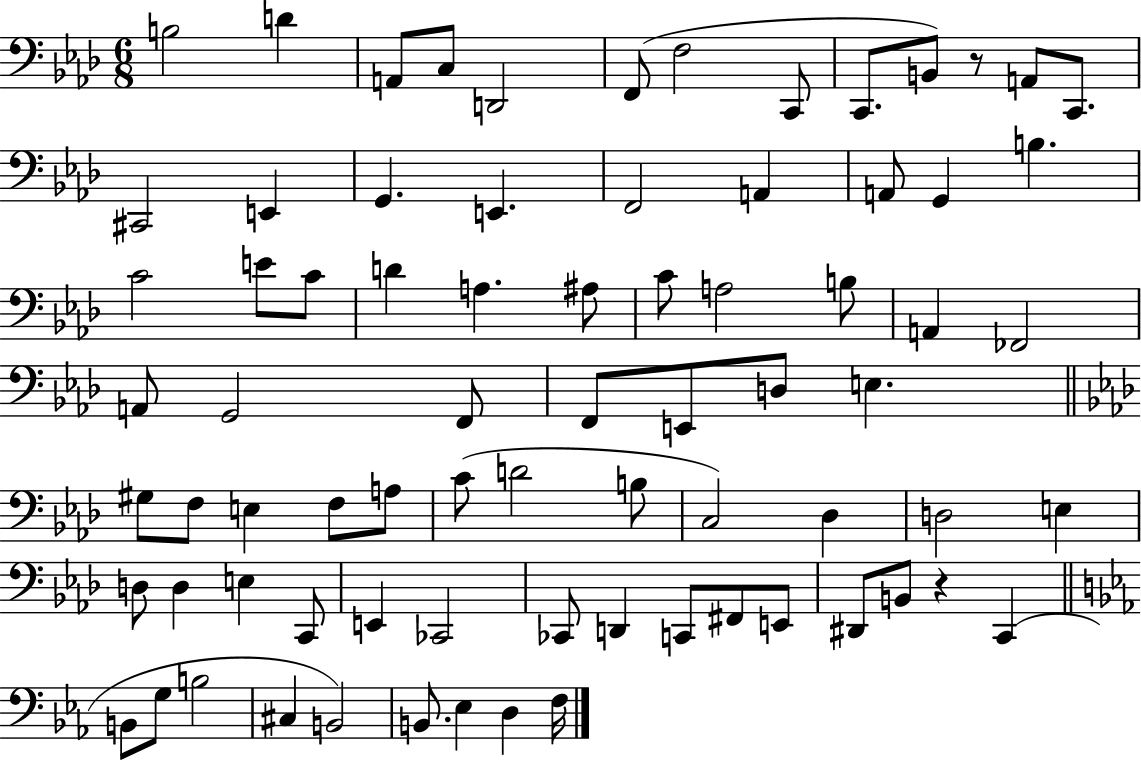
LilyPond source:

{
  \clef bass
  \numericTimeSignature
  \time 6/8
  \key aes \major
  b2 d'4 | a,8 c8 d,2 | f,8( f2 c,8 | c,8. b,8) r8 a,8 c,8. | \break cis,2 e,4 | g,4. e,4. | f,2 a,4 | a,8 g,4 b4. | \break c'2 e'8 c'8 | d'4 a4. ais8 | c'8 a2 b8 | a,4 fes,2 | \break a,8 g,2 f,8 | f,8 e,8 d8 e4. | \bar "||" \break \key aes \major gis8 f8 e4 f8 a8 | c'8( d'2 b8 | c2) des4 | d2 e4 | \break d8 d4 e4 c,8 | e,4 ces,2 | ces,8 d,4 c,8 fis,8 e,8 | dis,8 b,8 r4 c,4( | \break \bar "||" \break \key c \minor b,8 g8 b2 | cis4 b,2) | b,8. ees4 d4 f16 | \bar "|."
}